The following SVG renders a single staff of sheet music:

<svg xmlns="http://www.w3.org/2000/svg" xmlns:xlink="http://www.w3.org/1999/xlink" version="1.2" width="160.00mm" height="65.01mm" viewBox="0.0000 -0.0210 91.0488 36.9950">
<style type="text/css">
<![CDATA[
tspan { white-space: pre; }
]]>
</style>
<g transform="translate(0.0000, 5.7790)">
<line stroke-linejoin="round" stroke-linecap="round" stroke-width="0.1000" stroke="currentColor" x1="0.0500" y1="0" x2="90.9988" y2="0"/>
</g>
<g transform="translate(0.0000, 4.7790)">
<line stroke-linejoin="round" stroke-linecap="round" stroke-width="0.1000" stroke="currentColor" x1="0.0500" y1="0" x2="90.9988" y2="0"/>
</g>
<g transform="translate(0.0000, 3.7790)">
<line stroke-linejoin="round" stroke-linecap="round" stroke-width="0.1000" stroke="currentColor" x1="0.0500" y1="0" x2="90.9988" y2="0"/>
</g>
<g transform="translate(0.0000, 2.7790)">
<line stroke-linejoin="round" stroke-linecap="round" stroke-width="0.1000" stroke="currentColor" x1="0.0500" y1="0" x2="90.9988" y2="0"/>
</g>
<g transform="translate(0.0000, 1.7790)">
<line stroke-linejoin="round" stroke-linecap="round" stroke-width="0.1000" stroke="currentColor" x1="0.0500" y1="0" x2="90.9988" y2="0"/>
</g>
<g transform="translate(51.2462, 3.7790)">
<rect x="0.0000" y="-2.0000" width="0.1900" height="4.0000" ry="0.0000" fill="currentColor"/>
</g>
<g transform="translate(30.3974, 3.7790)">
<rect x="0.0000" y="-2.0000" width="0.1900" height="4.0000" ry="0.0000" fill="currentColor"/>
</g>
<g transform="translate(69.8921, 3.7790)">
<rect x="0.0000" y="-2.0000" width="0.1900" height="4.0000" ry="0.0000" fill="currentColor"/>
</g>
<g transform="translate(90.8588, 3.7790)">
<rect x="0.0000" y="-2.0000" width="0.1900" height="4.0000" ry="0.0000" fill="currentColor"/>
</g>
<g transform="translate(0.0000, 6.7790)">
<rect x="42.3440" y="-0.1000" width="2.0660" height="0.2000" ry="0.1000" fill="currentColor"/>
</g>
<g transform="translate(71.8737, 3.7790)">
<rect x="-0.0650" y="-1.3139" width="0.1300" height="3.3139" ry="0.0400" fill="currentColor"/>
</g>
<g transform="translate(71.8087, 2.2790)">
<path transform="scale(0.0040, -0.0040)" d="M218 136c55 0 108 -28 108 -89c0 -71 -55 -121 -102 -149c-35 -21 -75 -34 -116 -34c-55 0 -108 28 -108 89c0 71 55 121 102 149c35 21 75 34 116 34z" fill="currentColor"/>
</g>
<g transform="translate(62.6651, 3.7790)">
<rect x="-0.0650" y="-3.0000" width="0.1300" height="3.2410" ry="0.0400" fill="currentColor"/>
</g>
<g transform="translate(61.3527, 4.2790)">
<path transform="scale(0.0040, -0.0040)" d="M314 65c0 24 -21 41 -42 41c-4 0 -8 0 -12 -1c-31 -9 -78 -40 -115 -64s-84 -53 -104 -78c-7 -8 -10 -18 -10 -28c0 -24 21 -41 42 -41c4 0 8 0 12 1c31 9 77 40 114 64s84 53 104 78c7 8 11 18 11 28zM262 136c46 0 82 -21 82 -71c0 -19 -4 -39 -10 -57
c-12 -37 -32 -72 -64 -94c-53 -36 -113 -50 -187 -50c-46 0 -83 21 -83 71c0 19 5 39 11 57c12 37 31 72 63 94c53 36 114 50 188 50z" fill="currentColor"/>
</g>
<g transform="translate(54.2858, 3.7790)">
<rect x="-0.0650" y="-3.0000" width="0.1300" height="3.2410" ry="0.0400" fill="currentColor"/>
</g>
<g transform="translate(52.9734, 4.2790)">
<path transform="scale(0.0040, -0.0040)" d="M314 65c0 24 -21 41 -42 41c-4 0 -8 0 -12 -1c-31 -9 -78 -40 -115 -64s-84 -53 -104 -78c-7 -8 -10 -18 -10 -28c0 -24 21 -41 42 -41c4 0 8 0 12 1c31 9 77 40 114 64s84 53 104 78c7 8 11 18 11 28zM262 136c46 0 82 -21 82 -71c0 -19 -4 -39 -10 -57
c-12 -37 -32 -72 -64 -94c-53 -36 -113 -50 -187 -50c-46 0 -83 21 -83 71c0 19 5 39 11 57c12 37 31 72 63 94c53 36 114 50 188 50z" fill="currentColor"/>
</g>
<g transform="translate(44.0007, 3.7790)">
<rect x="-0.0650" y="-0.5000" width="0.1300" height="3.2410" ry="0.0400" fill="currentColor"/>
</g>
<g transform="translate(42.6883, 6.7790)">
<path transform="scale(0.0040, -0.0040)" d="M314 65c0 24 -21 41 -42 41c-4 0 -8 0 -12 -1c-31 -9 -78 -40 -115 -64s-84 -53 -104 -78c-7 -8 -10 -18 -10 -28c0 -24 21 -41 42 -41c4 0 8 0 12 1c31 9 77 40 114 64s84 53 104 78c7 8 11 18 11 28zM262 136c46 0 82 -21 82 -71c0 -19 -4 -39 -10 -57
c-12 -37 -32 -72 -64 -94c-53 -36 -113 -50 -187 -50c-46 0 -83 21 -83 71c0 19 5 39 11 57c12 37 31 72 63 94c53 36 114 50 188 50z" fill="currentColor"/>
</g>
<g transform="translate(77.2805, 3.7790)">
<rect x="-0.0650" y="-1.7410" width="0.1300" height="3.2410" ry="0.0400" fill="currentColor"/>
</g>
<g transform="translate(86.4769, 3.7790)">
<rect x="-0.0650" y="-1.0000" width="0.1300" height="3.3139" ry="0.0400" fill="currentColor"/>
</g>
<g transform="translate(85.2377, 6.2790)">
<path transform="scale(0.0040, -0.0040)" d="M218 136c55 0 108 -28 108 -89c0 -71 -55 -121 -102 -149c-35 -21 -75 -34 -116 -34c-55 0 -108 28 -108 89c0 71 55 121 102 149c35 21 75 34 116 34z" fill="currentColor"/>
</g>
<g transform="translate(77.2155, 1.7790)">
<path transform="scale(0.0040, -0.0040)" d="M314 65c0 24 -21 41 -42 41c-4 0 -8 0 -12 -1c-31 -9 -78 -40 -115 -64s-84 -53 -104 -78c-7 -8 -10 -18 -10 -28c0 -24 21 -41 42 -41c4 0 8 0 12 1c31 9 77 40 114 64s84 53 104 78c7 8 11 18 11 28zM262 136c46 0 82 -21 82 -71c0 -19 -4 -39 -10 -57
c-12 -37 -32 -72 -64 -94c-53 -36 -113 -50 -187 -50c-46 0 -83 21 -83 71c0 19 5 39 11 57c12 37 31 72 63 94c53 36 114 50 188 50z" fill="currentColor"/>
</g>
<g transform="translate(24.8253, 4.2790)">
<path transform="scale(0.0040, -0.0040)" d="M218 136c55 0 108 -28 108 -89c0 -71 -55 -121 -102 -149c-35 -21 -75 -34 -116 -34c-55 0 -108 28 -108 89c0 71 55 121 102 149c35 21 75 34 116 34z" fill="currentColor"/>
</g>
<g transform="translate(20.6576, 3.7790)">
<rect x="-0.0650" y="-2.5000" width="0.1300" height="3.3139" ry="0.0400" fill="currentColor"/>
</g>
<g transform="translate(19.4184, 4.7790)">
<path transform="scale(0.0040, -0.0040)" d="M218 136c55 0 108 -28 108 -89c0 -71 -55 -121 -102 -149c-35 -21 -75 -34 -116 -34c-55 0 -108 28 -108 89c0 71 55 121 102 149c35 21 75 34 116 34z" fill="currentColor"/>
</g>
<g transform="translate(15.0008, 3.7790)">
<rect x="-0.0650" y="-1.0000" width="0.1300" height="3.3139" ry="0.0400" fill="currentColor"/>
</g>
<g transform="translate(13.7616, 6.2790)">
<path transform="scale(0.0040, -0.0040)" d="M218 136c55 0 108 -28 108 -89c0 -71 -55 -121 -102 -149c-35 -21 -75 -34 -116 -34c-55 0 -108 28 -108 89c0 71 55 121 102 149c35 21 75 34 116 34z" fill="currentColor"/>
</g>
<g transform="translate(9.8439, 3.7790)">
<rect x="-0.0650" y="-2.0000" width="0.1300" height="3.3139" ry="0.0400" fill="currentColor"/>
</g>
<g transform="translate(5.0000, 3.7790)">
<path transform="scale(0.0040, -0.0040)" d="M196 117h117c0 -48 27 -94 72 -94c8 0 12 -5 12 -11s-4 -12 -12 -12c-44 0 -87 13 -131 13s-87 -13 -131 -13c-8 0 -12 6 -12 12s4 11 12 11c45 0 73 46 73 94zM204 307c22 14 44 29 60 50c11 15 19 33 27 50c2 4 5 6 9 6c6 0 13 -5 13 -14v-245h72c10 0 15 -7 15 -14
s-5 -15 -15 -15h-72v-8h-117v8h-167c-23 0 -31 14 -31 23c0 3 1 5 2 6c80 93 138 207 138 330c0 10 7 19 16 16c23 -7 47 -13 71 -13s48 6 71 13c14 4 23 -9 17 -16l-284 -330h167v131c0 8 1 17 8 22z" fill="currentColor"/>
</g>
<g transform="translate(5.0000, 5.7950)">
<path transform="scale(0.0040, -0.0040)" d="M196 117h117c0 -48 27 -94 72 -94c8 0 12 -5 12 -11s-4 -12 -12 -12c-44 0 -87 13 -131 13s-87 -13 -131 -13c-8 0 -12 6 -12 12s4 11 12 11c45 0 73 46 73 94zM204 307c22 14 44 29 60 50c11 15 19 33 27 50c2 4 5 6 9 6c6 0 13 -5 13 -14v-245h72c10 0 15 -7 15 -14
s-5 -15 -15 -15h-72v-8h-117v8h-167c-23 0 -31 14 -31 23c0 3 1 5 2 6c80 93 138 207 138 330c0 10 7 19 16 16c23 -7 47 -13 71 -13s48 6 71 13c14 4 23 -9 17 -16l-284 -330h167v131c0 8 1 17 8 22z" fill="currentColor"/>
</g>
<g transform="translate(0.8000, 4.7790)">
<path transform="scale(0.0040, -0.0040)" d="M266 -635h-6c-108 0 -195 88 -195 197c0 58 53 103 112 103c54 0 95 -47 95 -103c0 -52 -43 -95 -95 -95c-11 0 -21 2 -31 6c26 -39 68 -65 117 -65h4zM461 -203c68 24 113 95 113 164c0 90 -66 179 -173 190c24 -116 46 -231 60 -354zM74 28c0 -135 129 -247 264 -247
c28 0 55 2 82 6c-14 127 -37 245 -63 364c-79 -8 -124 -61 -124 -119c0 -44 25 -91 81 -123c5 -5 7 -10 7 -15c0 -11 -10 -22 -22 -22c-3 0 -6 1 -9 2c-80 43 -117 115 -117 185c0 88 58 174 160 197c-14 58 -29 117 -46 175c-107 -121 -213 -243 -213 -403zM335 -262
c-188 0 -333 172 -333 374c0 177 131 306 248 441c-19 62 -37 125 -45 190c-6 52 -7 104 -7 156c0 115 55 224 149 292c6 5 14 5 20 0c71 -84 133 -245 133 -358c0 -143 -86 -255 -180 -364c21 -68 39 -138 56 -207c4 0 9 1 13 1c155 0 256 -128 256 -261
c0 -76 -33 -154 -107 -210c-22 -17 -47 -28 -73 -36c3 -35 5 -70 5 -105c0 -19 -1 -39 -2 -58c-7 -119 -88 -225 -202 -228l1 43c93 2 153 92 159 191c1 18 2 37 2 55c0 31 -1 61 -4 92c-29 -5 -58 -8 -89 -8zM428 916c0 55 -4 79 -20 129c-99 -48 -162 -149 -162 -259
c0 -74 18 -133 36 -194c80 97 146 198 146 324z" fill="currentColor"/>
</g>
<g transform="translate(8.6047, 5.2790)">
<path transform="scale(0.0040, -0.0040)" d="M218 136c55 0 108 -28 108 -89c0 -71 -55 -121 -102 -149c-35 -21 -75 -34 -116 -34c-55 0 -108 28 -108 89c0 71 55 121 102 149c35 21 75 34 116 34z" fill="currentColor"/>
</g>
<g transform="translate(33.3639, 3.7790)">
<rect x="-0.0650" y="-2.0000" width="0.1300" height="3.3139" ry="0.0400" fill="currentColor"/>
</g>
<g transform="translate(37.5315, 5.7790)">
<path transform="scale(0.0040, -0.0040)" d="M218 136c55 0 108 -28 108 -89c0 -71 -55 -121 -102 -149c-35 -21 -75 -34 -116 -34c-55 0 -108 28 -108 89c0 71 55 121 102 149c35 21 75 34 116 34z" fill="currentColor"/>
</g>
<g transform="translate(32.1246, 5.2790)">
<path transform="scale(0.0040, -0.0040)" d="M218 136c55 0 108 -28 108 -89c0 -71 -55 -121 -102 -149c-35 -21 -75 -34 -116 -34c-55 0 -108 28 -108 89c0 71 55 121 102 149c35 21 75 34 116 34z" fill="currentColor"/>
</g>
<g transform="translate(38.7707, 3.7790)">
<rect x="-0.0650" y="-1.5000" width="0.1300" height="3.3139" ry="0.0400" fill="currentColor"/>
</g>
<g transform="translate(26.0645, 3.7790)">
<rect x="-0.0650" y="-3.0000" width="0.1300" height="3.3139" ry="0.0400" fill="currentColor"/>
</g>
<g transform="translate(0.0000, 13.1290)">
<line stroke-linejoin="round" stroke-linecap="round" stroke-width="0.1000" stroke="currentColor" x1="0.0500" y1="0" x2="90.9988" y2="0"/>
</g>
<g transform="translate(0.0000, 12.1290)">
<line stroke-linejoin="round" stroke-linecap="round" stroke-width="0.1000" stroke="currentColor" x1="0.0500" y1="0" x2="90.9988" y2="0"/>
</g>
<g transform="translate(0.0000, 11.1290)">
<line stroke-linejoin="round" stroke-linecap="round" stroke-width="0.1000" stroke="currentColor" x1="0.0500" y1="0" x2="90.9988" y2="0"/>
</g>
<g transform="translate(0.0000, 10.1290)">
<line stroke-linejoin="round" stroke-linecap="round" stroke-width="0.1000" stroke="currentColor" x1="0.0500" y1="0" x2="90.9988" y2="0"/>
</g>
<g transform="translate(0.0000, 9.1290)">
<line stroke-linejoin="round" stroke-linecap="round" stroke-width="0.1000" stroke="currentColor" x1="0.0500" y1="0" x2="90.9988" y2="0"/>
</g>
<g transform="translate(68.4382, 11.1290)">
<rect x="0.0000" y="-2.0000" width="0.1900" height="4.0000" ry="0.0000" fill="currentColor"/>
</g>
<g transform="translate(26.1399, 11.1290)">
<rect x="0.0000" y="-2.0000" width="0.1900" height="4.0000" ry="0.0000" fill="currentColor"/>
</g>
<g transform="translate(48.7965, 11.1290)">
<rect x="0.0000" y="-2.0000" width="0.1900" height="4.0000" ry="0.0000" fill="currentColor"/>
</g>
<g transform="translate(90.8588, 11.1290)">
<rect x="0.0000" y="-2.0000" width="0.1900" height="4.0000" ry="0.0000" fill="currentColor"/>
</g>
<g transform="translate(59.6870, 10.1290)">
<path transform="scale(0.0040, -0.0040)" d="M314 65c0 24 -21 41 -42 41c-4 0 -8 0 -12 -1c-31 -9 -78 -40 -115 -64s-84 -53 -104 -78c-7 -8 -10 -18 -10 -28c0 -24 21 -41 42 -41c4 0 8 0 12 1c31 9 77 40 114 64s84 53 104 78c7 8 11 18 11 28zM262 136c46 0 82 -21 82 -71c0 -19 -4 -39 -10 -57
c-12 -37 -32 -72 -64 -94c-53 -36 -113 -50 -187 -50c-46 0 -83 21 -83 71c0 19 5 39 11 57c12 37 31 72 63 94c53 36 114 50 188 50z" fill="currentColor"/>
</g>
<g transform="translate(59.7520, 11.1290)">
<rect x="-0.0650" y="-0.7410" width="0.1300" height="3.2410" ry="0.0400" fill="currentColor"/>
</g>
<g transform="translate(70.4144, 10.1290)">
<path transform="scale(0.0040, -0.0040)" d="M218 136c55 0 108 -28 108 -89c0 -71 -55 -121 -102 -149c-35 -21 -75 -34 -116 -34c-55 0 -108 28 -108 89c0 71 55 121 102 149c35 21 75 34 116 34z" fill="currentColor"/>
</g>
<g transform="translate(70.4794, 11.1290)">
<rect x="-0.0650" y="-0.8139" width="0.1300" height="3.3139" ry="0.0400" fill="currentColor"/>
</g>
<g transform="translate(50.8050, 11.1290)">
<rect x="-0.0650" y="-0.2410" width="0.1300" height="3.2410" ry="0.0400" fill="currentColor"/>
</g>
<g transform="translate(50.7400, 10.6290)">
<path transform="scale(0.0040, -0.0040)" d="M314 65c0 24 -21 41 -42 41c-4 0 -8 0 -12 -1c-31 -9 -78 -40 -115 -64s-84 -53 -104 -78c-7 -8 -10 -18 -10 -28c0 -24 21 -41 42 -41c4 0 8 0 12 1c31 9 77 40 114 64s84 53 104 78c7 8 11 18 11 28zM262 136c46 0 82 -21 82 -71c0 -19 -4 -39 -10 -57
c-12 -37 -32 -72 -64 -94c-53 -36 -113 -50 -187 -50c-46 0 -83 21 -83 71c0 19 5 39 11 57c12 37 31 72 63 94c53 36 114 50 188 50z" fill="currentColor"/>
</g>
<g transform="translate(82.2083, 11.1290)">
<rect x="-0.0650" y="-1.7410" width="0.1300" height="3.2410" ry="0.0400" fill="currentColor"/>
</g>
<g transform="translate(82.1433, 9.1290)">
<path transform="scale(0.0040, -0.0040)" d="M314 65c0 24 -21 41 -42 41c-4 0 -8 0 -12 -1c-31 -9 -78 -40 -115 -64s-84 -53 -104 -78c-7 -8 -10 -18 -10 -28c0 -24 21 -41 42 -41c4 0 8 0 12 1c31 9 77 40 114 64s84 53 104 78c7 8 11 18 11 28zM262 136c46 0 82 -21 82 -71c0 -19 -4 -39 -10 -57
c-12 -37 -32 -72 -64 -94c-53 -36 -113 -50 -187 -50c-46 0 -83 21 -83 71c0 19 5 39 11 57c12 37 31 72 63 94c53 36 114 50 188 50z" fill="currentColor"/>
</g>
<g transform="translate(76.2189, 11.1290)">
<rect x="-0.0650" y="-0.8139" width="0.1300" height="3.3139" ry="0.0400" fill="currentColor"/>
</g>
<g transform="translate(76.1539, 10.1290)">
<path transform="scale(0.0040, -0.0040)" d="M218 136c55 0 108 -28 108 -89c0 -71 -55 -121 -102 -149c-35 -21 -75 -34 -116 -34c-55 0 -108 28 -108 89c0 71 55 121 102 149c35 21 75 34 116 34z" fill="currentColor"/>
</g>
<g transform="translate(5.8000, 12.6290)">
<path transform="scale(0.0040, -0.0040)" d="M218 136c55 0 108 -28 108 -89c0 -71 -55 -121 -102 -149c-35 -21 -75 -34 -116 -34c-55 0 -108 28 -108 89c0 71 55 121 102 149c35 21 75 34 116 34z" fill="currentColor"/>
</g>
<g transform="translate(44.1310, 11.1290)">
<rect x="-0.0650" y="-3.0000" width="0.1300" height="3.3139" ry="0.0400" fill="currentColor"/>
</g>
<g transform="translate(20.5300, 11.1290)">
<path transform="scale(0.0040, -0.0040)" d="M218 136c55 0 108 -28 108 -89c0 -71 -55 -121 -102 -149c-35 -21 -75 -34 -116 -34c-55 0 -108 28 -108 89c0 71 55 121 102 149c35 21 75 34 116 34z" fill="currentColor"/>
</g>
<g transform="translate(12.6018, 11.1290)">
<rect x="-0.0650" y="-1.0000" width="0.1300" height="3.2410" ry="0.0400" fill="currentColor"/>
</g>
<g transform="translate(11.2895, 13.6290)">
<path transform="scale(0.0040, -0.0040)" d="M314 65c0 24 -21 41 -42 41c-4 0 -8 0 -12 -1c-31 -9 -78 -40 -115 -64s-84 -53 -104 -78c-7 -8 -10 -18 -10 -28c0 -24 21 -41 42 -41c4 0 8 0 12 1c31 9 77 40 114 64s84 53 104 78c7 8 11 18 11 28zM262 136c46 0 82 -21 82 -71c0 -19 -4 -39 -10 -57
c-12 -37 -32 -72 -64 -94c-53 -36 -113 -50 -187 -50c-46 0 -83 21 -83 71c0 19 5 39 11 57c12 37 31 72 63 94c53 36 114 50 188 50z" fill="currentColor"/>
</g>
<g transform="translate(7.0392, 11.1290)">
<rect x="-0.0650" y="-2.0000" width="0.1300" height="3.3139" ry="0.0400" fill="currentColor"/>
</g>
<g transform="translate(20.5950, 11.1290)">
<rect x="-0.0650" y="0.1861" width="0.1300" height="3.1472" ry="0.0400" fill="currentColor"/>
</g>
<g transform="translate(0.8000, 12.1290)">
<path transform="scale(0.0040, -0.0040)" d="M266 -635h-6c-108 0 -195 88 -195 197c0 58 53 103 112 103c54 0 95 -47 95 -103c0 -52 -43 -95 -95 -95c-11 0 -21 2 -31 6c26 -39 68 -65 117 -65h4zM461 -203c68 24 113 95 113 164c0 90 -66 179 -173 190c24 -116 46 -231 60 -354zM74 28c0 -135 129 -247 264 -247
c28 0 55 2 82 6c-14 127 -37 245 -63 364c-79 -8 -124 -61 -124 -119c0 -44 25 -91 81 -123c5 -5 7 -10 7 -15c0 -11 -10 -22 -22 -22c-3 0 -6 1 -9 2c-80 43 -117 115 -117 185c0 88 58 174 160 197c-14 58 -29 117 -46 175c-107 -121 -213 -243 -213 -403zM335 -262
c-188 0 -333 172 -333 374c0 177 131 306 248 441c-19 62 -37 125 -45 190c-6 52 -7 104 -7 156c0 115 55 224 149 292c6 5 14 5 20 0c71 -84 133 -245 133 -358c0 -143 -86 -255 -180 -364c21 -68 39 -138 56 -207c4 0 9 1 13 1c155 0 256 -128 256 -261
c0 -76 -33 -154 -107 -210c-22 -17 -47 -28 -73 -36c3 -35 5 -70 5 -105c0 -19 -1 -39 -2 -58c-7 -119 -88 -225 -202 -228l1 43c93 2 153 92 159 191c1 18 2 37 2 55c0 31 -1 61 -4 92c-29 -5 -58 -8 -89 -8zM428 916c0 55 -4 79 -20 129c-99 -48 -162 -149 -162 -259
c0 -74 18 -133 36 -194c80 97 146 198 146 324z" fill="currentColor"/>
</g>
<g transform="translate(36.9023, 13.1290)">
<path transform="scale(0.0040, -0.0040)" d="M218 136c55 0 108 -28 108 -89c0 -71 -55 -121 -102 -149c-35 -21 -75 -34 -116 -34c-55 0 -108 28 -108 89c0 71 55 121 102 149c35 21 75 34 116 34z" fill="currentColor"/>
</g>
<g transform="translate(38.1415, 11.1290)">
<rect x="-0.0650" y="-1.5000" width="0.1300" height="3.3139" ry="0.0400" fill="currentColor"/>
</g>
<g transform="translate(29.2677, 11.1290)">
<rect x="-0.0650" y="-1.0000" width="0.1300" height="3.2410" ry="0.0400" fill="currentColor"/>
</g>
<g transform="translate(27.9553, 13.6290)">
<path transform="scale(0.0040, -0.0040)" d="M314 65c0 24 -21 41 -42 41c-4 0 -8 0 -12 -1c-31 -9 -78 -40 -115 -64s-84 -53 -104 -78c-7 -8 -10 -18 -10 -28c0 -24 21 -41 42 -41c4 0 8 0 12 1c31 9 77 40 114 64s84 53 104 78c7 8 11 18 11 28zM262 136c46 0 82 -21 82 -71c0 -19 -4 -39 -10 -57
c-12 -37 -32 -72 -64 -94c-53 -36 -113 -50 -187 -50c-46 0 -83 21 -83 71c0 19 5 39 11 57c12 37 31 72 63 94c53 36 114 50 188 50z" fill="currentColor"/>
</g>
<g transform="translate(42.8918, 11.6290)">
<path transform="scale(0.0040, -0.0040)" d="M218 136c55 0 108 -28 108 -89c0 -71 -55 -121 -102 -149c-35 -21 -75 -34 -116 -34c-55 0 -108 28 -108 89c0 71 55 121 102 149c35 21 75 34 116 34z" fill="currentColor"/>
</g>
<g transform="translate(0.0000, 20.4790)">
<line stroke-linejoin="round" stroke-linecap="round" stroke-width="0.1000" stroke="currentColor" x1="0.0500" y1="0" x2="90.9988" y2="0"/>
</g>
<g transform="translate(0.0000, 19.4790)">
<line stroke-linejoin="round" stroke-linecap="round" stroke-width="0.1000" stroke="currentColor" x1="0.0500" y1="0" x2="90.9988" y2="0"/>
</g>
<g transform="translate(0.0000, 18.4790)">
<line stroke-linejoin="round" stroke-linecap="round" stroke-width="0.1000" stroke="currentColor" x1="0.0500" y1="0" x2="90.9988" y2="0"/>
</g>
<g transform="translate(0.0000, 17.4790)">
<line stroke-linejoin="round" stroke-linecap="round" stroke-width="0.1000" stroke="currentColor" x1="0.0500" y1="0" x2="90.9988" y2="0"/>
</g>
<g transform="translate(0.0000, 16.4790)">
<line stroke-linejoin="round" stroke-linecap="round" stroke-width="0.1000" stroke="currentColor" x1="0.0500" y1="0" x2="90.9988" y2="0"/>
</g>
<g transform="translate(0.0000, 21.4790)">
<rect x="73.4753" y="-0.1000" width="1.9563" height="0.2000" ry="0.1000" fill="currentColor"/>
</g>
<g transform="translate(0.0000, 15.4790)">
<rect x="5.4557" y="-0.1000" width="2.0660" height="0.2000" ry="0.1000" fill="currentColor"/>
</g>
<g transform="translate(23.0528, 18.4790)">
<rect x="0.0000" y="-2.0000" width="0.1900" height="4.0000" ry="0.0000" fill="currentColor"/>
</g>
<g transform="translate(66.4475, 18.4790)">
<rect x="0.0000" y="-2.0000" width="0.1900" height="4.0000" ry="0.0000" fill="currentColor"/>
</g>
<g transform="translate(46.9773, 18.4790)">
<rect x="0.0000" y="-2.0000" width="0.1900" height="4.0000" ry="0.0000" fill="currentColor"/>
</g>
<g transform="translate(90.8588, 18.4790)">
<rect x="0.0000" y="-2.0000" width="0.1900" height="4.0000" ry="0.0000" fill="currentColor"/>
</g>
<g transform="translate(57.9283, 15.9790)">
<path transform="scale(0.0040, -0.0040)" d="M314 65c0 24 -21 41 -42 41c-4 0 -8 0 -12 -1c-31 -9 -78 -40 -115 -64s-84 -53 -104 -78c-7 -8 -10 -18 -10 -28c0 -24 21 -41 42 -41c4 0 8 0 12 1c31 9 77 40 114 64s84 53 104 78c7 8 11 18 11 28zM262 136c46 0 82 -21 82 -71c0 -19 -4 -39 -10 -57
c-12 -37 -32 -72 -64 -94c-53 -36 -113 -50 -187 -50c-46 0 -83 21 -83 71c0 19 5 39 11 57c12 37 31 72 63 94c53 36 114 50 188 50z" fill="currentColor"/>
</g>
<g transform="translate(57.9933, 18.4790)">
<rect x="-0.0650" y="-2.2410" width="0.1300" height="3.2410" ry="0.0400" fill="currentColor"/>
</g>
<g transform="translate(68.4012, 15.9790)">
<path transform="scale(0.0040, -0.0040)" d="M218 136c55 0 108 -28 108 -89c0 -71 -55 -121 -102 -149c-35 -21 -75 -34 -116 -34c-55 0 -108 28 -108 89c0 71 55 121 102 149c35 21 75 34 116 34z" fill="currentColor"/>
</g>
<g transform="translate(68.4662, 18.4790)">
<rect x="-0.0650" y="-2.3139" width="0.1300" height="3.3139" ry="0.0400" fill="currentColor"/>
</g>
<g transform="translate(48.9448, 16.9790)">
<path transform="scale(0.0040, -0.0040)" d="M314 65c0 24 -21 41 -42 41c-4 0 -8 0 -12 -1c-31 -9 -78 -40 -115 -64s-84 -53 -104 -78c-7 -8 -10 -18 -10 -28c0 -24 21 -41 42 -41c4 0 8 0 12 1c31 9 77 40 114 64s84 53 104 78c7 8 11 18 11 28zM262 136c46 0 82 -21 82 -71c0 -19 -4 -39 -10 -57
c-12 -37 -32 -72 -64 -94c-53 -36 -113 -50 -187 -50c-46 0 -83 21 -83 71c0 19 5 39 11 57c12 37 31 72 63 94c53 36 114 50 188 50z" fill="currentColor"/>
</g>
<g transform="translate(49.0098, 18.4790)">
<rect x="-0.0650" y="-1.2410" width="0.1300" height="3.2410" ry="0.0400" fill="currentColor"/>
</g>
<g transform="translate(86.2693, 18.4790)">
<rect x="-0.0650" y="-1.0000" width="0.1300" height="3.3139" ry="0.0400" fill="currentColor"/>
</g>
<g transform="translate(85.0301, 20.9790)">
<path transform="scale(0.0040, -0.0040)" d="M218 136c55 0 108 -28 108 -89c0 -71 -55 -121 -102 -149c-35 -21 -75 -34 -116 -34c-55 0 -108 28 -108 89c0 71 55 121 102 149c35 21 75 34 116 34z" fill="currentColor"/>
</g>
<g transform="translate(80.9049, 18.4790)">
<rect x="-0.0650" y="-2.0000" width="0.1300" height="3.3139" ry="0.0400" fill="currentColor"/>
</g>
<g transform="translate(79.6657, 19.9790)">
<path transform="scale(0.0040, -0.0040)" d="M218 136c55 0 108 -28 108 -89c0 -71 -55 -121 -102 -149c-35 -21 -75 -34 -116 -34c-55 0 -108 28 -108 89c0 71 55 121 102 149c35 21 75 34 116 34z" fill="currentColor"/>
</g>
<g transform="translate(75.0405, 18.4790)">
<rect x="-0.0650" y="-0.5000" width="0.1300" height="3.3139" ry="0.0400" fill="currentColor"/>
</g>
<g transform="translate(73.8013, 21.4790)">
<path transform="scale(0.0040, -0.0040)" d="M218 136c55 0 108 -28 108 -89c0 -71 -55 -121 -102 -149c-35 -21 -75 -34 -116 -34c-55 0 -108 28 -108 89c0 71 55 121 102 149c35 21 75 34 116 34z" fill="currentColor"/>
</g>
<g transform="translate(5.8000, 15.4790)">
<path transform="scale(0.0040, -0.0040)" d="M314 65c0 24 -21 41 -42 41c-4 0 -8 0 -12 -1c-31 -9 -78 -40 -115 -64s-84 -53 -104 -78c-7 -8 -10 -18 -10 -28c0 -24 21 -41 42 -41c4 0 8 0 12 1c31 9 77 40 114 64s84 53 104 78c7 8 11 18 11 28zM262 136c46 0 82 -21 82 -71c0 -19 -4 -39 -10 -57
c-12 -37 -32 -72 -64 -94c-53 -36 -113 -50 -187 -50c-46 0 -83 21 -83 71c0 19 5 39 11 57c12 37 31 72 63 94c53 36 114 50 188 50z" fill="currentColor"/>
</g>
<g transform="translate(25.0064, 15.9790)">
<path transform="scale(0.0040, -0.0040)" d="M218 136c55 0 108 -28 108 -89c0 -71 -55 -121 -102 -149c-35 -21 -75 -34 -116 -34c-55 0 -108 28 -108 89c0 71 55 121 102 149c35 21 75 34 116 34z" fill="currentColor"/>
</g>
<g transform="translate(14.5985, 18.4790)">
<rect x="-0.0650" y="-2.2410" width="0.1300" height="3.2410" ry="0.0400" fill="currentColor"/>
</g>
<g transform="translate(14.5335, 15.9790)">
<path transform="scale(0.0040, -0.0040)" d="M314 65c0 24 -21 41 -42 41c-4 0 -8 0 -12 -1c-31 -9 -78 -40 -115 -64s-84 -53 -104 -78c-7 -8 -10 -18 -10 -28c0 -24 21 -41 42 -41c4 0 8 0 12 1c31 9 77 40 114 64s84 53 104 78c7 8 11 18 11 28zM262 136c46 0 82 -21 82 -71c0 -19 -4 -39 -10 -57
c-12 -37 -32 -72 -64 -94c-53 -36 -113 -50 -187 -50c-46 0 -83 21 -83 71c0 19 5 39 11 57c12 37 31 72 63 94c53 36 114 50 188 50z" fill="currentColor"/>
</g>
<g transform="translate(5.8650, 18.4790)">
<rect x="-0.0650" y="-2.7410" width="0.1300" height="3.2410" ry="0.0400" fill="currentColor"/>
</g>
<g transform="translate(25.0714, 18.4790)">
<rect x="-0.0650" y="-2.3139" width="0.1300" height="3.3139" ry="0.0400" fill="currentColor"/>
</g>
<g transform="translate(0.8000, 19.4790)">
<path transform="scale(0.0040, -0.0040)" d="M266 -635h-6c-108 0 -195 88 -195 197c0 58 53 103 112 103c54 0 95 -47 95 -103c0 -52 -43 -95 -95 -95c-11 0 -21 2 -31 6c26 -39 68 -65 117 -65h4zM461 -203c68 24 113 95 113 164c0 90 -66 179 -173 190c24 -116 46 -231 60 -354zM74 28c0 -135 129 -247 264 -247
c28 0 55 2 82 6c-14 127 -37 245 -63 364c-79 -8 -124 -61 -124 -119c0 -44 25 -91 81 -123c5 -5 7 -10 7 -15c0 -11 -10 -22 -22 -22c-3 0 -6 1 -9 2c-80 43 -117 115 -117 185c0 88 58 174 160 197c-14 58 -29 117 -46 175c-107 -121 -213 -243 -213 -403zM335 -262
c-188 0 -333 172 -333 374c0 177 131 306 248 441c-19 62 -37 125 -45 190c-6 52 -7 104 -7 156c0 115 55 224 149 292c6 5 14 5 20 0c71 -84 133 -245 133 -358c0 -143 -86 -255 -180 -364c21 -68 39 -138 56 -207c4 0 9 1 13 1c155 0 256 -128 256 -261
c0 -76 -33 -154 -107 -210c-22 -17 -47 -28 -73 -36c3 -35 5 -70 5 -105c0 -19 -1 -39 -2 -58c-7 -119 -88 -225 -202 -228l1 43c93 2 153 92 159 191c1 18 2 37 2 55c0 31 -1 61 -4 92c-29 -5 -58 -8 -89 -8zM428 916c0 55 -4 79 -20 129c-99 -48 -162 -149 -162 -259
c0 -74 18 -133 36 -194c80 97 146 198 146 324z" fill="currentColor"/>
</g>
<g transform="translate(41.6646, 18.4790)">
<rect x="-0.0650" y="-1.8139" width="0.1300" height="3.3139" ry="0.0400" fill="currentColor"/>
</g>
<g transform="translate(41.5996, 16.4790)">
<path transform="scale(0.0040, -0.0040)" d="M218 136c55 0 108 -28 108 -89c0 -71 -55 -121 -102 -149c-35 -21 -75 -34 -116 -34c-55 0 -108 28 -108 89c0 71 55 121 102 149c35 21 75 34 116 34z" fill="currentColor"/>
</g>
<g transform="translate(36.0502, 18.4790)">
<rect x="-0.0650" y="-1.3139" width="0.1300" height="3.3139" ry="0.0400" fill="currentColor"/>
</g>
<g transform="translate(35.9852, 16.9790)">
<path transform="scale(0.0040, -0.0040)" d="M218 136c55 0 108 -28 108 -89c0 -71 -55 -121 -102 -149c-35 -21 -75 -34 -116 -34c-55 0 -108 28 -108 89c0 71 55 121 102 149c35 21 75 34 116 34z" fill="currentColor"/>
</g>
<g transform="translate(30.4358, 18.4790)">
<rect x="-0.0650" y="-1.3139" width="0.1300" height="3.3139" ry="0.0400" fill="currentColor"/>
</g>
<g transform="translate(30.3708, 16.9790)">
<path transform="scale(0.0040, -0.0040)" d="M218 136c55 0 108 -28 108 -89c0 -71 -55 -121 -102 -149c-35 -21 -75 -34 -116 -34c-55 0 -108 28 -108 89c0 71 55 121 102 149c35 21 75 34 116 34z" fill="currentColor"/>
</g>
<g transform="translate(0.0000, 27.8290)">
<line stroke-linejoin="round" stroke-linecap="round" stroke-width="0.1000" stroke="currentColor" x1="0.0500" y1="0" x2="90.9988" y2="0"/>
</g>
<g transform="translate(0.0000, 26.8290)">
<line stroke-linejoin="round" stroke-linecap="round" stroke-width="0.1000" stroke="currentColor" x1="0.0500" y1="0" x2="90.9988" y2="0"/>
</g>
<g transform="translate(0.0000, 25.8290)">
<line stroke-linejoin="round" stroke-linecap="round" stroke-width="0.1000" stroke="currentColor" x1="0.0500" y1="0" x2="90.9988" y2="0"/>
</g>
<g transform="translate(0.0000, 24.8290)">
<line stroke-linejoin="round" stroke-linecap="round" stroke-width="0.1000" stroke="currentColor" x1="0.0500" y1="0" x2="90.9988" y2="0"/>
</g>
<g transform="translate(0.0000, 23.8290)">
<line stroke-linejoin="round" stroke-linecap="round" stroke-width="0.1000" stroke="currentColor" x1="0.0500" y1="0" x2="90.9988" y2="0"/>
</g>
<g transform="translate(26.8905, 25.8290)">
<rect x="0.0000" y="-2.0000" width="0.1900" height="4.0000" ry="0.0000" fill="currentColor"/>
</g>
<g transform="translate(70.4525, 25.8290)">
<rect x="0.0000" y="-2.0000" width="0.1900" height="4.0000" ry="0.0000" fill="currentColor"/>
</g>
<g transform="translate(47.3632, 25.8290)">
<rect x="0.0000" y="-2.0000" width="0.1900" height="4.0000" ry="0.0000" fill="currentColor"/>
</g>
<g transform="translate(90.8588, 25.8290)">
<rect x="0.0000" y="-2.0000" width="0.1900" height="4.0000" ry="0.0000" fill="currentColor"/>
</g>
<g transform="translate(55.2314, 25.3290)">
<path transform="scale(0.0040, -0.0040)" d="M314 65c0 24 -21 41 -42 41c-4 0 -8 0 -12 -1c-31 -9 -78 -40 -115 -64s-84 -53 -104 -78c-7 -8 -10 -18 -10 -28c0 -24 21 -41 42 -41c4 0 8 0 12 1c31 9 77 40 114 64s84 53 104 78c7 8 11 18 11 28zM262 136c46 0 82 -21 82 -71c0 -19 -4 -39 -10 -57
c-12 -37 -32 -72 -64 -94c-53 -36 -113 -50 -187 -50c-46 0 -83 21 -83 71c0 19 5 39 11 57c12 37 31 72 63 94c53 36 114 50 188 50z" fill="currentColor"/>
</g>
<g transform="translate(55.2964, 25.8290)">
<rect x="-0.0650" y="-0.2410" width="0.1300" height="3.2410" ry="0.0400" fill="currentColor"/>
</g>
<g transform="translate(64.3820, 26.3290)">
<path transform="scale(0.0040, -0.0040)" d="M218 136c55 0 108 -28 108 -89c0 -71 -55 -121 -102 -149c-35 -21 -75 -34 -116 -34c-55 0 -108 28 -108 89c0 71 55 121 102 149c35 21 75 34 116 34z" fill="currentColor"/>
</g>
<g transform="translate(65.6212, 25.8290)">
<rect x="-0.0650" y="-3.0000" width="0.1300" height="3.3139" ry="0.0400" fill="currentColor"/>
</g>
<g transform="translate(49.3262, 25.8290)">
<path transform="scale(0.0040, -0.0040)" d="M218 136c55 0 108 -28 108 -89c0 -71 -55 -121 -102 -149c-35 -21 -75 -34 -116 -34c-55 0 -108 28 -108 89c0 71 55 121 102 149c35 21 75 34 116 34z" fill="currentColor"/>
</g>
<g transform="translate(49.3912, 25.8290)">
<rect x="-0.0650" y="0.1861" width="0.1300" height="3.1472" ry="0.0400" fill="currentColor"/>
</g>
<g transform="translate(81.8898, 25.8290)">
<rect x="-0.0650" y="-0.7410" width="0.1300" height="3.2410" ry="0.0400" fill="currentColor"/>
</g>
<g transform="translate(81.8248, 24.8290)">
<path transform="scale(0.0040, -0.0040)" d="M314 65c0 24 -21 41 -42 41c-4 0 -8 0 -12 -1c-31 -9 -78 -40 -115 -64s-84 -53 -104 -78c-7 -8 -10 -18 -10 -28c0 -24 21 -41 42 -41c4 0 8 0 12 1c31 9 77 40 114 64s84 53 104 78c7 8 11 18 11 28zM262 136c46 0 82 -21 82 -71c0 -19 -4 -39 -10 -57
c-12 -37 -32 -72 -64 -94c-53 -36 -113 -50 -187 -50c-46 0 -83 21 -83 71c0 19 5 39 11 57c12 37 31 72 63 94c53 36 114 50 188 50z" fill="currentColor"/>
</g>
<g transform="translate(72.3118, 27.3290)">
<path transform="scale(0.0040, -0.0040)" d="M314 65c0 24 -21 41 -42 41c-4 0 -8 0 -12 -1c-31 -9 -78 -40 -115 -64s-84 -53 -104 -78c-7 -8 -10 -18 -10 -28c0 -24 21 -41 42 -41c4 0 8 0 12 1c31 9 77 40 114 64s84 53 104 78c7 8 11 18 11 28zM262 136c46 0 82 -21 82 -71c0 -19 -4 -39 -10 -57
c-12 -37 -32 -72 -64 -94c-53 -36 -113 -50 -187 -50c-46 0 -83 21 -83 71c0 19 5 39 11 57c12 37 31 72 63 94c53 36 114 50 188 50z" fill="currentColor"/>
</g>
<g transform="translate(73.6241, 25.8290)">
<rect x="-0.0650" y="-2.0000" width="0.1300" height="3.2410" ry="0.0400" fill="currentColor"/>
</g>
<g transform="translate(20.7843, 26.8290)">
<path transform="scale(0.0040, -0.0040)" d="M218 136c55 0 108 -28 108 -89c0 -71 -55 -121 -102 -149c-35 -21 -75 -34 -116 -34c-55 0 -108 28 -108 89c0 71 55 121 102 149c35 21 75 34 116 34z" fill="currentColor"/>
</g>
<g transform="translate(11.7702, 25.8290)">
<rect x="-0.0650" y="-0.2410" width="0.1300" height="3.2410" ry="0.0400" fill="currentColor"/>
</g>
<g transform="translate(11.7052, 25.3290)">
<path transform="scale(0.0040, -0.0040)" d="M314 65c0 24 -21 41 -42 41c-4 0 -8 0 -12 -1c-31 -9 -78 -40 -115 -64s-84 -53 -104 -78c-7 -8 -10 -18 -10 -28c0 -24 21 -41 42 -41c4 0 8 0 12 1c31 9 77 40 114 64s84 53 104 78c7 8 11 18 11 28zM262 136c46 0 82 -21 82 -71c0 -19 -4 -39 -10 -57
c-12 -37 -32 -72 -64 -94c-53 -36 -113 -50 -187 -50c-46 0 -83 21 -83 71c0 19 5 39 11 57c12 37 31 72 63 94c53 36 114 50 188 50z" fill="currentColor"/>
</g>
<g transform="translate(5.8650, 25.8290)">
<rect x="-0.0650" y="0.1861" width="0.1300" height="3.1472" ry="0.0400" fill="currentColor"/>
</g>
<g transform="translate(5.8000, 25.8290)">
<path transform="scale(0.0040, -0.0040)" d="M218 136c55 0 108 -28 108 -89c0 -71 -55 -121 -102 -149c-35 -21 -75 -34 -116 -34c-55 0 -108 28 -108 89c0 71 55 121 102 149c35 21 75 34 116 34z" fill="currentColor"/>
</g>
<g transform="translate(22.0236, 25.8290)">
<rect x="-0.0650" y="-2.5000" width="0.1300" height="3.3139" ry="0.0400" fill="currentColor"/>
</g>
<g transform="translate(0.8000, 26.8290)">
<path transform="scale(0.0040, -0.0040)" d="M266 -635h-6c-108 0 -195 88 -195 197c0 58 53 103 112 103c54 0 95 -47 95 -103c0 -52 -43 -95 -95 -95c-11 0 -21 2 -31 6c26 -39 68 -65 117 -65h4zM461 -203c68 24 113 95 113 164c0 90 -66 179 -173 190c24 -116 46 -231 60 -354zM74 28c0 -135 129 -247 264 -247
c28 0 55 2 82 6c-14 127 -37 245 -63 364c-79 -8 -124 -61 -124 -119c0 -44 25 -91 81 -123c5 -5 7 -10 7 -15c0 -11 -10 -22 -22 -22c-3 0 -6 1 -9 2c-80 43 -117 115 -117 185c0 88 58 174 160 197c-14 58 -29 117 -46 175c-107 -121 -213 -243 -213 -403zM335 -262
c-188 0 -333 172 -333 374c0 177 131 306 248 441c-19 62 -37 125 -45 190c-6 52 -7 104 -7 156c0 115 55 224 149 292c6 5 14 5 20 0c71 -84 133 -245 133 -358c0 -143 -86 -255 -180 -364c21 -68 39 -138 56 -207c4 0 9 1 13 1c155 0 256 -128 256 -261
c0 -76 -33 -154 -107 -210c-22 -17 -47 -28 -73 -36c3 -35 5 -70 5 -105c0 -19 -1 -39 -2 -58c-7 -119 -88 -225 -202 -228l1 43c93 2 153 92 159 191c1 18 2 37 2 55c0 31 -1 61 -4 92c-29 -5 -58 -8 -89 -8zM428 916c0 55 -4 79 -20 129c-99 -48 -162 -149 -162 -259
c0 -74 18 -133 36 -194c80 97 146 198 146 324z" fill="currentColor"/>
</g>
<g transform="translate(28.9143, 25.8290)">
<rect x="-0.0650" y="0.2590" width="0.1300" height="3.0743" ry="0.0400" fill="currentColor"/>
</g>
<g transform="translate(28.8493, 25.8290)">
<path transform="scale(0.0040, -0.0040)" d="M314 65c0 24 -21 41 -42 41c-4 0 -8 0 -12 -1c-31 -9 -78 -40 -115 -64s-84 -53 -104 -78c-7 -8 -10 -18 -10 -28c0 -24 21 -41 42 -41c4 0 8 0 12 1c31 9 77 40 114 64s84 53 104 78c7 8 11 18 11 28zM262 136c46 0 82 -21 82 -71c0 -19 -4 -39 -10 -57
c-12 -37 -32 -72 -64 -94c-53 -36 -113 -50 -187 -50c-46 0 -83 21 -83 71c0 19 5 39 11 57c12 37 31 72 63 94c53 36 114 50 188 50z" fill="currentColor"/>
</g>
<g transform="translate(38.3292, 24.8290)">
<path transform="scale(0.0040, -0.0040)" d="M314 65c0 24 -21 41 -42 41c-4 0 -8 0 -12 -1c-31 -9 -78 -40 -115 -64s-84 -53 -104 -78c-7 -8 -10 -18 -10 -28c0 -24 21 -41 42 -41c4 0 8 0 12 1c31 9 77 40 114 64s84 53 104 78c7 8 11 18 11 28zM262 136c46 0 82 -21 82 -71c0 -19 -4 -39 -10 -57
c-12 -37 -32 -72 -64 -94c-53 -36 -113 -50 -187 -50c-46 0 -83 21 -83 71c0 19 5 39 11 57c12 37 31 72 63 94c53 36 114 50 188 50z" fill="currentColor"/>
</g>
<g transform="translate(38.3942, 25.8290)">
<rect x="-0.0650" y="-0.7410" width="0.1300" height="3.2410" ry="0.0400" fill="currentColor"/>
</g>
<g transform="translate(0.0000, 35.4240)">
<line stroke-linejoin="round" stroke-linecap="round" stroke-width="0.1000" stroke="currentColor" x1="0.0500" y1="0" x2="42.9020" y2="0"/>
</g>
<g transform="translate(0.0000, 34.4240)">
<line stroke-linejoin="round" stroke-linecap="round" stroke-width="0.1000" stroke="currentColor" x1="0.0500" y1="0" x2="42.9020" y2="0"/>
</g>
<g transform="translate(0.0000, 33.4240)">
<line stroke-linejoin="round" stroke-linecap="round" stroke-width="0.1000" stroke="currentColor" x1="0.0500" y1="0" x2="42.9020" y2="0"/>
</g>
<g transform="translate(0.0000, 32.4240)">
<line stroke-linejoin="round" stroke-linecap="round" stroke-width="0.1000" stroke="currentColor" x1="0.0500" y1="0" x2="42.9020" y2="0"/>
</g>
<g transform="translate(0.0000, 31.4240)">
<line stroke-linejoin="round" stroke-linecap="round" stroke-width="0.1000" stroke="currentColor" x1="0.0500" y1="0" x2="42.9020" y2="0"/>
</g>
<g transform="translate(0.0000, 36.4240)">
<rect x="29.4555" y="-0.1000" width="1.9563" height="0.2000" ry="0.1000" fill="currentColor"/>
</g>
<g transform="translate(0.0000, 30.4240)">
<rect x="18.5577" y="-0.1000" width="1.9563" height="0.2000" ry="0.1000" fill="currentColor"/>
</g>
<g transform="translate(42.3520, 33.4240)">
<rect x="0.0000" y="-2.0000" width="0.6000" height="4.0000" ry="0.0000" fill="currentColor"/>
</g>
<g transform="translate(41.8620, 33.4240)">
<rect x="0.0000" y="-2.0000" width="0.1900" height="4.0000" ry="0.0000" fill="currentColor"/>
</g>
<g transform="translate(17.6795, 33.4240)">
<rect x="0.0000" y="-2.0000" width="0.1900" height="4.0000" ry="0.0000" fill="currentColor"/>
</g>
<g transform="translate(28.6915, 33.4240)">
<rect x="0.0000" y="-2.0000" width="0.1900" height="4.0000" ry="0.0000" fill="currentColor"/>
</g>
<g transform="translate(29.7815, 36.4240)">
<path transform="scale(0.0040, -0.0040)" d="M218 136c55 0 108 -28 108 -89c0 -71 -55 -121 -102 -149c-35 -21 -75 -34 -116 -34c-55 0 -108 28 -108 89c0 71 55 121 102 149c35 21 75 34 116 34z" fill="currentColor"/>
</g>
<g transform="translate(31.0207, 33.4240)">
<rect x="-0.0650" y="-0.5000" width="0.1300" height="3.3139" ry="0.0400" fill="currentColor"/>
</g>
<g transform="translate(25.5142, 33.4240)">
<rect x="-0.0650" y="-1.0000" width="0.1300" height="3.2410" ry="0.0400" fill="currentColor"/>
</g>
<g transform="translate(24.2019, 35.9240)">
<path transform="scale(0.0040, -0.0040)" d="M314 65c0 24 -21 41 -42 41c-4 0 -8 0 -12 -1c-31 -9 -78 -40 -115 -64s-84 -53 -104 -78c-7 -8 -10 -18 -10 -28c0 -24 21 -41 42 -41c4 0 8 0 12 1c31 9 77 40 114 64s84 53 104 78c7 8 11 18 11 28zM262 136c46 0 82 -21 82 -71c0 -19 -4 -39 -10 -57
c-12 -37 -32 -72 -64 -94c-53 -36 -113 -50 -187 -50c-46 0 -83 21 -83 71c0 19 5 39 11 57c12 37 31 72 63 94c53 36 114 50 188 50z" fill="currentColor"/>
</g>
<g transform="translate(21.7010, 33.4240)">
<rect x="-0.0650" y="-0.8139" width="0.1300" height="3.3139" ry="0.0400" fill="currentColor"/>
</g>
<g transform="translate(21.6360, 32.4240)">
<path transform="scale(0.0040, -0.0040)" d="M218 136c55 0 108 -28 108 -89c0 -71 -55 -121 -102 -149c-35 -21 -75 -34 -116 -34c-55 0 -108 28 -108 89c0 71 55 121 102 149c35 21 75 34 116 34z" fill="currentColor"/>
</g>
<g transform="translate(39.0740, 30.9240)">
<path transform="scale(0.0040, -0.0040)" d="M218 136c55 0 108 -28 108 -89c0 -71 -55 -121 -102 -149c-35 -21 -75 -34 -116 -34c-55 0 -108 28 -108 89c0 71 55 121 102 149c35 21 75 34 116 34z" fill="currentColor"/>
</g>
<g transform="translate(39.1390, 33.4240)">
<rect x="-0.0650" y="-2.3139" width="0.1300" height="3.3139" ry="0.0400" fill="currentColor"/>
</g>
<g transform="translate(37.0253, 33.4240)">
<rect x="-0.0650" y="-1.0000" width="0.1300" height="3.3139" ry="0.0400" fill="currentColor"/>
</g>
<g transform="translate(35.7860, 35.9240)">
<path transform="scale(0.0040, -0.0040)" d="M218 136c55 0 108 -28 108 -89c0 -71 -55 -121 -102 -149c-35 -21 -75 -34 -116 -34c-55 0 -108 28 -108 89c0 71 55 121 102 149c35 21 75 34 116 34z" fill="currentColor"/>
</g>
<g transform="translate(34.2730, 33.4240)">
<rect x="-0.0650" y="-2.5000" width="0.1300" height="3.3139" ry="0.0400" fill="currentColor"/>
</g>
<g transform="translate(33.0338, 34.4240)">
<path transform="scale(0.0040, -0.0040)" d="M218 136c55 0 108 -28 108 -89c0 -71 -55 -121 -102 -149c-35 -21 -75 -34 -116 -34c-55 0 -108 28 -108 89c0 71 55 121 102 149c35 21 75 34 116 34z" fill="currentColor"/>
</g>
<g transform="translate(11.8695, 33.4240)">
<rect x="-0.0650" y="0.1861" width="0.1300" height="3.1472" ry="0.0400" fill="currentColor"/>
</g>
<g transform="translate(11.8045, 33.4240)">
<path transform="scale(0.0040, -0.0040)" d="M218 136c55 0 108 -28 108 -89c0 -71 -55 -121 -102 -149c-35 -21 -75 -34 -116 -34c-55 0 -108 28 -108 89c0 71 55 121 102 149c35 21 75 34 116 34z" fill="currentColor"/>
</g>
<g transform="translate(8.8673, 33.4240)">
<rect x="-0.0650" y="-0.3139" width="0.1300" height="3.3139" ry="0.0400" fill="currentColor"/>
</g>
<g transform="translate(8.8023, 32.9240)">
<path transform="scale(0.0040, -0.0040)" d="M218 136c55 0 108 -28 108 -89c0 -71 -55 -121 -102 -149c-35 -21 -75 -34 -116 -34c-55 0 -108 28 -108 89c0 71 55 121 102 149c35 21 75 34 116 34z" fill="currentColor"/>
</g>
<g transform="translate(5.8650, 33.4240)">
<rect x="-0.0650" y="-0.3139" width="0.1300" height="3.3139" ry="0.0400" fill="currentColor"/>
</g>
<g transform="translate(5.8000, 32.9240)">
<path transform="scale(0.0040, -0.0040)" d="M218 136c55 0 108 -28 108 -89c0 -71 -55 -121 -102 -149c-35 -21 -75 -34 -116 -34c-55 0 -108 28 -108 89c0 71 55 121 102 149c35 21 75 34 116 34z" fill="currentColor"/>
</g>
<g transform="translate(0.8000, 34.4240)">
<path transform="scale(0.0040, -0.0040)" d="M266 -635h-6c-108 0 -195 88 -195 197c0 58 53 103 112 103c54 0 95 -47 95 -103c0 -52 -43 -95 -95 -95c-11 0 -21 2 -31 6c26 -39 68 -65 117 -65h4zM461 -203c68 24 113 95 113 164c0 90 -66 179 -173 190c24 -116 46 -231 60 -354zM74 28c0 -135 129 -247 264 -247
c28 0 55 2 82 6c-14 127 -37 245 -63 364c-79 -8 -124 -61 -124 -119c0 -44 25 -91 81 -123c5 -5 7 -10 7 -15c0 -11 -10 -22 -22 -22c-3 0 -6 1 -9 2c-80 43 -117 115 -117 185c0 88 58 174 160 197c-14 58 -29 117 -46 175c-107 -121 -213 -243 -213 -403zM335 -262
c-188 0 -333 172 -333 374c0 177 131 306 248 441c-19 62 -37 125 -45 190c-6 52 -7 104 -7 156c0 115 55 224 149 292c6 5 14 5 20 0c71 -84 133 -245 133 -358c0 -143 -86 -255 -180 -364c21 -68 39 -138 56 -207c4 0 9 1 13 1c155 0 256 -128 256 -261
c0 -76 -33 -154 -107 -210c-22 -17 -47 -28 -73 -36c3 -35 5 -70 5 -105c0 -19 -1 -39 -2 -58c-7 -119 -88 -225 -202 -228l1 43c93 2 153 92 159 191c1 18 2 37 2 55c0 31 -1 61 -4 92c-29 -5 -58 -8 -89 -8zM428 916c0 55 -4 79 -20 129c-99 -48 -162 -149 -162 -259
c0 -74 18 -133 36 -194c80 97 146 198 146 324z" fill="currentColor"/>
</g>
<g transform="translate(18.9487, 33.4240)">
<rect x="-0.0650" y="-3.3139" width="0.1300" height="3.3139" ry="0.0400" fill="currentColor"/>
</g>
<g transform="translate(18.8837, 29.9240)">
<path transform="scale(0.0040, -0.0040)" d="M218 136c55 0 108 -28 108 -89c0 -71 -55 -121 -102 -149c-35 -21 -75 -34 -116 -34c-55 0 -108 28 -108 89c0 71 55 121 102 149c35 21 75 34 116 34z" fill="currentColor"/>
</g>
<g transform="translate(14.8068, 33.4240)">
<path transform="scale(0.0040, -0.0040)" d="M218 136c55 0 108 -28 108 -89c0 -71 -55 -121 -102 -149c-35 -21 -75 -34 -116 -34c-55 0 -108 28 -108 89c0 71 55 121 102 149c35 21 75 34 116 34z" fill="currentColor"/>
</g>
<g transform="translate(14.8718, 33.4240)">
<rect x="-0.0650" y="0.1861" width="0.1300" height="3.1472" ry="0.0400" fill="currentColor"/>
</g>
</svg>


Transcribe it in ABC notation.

X:1
T:
M:4/4
L:1/8
K:C
F2 D2 G2 A2 | F2 E2 C4 | A4 A4 | e2 f4 D2 |
F2 D4 B2 | D4 E2 A2 | c4 d4 | d2 d2 f4 |
a4 g4 | g2 e2 e2 f2 | e4 g4 | g2 C2 F2 D2 |
B2 c4 G2 | B4 d4 | B2 c4 A2 | F4 d4 |
c2 c2 B2 B2 | b2 d2 D4 | C2 G2 D2 g2 |]